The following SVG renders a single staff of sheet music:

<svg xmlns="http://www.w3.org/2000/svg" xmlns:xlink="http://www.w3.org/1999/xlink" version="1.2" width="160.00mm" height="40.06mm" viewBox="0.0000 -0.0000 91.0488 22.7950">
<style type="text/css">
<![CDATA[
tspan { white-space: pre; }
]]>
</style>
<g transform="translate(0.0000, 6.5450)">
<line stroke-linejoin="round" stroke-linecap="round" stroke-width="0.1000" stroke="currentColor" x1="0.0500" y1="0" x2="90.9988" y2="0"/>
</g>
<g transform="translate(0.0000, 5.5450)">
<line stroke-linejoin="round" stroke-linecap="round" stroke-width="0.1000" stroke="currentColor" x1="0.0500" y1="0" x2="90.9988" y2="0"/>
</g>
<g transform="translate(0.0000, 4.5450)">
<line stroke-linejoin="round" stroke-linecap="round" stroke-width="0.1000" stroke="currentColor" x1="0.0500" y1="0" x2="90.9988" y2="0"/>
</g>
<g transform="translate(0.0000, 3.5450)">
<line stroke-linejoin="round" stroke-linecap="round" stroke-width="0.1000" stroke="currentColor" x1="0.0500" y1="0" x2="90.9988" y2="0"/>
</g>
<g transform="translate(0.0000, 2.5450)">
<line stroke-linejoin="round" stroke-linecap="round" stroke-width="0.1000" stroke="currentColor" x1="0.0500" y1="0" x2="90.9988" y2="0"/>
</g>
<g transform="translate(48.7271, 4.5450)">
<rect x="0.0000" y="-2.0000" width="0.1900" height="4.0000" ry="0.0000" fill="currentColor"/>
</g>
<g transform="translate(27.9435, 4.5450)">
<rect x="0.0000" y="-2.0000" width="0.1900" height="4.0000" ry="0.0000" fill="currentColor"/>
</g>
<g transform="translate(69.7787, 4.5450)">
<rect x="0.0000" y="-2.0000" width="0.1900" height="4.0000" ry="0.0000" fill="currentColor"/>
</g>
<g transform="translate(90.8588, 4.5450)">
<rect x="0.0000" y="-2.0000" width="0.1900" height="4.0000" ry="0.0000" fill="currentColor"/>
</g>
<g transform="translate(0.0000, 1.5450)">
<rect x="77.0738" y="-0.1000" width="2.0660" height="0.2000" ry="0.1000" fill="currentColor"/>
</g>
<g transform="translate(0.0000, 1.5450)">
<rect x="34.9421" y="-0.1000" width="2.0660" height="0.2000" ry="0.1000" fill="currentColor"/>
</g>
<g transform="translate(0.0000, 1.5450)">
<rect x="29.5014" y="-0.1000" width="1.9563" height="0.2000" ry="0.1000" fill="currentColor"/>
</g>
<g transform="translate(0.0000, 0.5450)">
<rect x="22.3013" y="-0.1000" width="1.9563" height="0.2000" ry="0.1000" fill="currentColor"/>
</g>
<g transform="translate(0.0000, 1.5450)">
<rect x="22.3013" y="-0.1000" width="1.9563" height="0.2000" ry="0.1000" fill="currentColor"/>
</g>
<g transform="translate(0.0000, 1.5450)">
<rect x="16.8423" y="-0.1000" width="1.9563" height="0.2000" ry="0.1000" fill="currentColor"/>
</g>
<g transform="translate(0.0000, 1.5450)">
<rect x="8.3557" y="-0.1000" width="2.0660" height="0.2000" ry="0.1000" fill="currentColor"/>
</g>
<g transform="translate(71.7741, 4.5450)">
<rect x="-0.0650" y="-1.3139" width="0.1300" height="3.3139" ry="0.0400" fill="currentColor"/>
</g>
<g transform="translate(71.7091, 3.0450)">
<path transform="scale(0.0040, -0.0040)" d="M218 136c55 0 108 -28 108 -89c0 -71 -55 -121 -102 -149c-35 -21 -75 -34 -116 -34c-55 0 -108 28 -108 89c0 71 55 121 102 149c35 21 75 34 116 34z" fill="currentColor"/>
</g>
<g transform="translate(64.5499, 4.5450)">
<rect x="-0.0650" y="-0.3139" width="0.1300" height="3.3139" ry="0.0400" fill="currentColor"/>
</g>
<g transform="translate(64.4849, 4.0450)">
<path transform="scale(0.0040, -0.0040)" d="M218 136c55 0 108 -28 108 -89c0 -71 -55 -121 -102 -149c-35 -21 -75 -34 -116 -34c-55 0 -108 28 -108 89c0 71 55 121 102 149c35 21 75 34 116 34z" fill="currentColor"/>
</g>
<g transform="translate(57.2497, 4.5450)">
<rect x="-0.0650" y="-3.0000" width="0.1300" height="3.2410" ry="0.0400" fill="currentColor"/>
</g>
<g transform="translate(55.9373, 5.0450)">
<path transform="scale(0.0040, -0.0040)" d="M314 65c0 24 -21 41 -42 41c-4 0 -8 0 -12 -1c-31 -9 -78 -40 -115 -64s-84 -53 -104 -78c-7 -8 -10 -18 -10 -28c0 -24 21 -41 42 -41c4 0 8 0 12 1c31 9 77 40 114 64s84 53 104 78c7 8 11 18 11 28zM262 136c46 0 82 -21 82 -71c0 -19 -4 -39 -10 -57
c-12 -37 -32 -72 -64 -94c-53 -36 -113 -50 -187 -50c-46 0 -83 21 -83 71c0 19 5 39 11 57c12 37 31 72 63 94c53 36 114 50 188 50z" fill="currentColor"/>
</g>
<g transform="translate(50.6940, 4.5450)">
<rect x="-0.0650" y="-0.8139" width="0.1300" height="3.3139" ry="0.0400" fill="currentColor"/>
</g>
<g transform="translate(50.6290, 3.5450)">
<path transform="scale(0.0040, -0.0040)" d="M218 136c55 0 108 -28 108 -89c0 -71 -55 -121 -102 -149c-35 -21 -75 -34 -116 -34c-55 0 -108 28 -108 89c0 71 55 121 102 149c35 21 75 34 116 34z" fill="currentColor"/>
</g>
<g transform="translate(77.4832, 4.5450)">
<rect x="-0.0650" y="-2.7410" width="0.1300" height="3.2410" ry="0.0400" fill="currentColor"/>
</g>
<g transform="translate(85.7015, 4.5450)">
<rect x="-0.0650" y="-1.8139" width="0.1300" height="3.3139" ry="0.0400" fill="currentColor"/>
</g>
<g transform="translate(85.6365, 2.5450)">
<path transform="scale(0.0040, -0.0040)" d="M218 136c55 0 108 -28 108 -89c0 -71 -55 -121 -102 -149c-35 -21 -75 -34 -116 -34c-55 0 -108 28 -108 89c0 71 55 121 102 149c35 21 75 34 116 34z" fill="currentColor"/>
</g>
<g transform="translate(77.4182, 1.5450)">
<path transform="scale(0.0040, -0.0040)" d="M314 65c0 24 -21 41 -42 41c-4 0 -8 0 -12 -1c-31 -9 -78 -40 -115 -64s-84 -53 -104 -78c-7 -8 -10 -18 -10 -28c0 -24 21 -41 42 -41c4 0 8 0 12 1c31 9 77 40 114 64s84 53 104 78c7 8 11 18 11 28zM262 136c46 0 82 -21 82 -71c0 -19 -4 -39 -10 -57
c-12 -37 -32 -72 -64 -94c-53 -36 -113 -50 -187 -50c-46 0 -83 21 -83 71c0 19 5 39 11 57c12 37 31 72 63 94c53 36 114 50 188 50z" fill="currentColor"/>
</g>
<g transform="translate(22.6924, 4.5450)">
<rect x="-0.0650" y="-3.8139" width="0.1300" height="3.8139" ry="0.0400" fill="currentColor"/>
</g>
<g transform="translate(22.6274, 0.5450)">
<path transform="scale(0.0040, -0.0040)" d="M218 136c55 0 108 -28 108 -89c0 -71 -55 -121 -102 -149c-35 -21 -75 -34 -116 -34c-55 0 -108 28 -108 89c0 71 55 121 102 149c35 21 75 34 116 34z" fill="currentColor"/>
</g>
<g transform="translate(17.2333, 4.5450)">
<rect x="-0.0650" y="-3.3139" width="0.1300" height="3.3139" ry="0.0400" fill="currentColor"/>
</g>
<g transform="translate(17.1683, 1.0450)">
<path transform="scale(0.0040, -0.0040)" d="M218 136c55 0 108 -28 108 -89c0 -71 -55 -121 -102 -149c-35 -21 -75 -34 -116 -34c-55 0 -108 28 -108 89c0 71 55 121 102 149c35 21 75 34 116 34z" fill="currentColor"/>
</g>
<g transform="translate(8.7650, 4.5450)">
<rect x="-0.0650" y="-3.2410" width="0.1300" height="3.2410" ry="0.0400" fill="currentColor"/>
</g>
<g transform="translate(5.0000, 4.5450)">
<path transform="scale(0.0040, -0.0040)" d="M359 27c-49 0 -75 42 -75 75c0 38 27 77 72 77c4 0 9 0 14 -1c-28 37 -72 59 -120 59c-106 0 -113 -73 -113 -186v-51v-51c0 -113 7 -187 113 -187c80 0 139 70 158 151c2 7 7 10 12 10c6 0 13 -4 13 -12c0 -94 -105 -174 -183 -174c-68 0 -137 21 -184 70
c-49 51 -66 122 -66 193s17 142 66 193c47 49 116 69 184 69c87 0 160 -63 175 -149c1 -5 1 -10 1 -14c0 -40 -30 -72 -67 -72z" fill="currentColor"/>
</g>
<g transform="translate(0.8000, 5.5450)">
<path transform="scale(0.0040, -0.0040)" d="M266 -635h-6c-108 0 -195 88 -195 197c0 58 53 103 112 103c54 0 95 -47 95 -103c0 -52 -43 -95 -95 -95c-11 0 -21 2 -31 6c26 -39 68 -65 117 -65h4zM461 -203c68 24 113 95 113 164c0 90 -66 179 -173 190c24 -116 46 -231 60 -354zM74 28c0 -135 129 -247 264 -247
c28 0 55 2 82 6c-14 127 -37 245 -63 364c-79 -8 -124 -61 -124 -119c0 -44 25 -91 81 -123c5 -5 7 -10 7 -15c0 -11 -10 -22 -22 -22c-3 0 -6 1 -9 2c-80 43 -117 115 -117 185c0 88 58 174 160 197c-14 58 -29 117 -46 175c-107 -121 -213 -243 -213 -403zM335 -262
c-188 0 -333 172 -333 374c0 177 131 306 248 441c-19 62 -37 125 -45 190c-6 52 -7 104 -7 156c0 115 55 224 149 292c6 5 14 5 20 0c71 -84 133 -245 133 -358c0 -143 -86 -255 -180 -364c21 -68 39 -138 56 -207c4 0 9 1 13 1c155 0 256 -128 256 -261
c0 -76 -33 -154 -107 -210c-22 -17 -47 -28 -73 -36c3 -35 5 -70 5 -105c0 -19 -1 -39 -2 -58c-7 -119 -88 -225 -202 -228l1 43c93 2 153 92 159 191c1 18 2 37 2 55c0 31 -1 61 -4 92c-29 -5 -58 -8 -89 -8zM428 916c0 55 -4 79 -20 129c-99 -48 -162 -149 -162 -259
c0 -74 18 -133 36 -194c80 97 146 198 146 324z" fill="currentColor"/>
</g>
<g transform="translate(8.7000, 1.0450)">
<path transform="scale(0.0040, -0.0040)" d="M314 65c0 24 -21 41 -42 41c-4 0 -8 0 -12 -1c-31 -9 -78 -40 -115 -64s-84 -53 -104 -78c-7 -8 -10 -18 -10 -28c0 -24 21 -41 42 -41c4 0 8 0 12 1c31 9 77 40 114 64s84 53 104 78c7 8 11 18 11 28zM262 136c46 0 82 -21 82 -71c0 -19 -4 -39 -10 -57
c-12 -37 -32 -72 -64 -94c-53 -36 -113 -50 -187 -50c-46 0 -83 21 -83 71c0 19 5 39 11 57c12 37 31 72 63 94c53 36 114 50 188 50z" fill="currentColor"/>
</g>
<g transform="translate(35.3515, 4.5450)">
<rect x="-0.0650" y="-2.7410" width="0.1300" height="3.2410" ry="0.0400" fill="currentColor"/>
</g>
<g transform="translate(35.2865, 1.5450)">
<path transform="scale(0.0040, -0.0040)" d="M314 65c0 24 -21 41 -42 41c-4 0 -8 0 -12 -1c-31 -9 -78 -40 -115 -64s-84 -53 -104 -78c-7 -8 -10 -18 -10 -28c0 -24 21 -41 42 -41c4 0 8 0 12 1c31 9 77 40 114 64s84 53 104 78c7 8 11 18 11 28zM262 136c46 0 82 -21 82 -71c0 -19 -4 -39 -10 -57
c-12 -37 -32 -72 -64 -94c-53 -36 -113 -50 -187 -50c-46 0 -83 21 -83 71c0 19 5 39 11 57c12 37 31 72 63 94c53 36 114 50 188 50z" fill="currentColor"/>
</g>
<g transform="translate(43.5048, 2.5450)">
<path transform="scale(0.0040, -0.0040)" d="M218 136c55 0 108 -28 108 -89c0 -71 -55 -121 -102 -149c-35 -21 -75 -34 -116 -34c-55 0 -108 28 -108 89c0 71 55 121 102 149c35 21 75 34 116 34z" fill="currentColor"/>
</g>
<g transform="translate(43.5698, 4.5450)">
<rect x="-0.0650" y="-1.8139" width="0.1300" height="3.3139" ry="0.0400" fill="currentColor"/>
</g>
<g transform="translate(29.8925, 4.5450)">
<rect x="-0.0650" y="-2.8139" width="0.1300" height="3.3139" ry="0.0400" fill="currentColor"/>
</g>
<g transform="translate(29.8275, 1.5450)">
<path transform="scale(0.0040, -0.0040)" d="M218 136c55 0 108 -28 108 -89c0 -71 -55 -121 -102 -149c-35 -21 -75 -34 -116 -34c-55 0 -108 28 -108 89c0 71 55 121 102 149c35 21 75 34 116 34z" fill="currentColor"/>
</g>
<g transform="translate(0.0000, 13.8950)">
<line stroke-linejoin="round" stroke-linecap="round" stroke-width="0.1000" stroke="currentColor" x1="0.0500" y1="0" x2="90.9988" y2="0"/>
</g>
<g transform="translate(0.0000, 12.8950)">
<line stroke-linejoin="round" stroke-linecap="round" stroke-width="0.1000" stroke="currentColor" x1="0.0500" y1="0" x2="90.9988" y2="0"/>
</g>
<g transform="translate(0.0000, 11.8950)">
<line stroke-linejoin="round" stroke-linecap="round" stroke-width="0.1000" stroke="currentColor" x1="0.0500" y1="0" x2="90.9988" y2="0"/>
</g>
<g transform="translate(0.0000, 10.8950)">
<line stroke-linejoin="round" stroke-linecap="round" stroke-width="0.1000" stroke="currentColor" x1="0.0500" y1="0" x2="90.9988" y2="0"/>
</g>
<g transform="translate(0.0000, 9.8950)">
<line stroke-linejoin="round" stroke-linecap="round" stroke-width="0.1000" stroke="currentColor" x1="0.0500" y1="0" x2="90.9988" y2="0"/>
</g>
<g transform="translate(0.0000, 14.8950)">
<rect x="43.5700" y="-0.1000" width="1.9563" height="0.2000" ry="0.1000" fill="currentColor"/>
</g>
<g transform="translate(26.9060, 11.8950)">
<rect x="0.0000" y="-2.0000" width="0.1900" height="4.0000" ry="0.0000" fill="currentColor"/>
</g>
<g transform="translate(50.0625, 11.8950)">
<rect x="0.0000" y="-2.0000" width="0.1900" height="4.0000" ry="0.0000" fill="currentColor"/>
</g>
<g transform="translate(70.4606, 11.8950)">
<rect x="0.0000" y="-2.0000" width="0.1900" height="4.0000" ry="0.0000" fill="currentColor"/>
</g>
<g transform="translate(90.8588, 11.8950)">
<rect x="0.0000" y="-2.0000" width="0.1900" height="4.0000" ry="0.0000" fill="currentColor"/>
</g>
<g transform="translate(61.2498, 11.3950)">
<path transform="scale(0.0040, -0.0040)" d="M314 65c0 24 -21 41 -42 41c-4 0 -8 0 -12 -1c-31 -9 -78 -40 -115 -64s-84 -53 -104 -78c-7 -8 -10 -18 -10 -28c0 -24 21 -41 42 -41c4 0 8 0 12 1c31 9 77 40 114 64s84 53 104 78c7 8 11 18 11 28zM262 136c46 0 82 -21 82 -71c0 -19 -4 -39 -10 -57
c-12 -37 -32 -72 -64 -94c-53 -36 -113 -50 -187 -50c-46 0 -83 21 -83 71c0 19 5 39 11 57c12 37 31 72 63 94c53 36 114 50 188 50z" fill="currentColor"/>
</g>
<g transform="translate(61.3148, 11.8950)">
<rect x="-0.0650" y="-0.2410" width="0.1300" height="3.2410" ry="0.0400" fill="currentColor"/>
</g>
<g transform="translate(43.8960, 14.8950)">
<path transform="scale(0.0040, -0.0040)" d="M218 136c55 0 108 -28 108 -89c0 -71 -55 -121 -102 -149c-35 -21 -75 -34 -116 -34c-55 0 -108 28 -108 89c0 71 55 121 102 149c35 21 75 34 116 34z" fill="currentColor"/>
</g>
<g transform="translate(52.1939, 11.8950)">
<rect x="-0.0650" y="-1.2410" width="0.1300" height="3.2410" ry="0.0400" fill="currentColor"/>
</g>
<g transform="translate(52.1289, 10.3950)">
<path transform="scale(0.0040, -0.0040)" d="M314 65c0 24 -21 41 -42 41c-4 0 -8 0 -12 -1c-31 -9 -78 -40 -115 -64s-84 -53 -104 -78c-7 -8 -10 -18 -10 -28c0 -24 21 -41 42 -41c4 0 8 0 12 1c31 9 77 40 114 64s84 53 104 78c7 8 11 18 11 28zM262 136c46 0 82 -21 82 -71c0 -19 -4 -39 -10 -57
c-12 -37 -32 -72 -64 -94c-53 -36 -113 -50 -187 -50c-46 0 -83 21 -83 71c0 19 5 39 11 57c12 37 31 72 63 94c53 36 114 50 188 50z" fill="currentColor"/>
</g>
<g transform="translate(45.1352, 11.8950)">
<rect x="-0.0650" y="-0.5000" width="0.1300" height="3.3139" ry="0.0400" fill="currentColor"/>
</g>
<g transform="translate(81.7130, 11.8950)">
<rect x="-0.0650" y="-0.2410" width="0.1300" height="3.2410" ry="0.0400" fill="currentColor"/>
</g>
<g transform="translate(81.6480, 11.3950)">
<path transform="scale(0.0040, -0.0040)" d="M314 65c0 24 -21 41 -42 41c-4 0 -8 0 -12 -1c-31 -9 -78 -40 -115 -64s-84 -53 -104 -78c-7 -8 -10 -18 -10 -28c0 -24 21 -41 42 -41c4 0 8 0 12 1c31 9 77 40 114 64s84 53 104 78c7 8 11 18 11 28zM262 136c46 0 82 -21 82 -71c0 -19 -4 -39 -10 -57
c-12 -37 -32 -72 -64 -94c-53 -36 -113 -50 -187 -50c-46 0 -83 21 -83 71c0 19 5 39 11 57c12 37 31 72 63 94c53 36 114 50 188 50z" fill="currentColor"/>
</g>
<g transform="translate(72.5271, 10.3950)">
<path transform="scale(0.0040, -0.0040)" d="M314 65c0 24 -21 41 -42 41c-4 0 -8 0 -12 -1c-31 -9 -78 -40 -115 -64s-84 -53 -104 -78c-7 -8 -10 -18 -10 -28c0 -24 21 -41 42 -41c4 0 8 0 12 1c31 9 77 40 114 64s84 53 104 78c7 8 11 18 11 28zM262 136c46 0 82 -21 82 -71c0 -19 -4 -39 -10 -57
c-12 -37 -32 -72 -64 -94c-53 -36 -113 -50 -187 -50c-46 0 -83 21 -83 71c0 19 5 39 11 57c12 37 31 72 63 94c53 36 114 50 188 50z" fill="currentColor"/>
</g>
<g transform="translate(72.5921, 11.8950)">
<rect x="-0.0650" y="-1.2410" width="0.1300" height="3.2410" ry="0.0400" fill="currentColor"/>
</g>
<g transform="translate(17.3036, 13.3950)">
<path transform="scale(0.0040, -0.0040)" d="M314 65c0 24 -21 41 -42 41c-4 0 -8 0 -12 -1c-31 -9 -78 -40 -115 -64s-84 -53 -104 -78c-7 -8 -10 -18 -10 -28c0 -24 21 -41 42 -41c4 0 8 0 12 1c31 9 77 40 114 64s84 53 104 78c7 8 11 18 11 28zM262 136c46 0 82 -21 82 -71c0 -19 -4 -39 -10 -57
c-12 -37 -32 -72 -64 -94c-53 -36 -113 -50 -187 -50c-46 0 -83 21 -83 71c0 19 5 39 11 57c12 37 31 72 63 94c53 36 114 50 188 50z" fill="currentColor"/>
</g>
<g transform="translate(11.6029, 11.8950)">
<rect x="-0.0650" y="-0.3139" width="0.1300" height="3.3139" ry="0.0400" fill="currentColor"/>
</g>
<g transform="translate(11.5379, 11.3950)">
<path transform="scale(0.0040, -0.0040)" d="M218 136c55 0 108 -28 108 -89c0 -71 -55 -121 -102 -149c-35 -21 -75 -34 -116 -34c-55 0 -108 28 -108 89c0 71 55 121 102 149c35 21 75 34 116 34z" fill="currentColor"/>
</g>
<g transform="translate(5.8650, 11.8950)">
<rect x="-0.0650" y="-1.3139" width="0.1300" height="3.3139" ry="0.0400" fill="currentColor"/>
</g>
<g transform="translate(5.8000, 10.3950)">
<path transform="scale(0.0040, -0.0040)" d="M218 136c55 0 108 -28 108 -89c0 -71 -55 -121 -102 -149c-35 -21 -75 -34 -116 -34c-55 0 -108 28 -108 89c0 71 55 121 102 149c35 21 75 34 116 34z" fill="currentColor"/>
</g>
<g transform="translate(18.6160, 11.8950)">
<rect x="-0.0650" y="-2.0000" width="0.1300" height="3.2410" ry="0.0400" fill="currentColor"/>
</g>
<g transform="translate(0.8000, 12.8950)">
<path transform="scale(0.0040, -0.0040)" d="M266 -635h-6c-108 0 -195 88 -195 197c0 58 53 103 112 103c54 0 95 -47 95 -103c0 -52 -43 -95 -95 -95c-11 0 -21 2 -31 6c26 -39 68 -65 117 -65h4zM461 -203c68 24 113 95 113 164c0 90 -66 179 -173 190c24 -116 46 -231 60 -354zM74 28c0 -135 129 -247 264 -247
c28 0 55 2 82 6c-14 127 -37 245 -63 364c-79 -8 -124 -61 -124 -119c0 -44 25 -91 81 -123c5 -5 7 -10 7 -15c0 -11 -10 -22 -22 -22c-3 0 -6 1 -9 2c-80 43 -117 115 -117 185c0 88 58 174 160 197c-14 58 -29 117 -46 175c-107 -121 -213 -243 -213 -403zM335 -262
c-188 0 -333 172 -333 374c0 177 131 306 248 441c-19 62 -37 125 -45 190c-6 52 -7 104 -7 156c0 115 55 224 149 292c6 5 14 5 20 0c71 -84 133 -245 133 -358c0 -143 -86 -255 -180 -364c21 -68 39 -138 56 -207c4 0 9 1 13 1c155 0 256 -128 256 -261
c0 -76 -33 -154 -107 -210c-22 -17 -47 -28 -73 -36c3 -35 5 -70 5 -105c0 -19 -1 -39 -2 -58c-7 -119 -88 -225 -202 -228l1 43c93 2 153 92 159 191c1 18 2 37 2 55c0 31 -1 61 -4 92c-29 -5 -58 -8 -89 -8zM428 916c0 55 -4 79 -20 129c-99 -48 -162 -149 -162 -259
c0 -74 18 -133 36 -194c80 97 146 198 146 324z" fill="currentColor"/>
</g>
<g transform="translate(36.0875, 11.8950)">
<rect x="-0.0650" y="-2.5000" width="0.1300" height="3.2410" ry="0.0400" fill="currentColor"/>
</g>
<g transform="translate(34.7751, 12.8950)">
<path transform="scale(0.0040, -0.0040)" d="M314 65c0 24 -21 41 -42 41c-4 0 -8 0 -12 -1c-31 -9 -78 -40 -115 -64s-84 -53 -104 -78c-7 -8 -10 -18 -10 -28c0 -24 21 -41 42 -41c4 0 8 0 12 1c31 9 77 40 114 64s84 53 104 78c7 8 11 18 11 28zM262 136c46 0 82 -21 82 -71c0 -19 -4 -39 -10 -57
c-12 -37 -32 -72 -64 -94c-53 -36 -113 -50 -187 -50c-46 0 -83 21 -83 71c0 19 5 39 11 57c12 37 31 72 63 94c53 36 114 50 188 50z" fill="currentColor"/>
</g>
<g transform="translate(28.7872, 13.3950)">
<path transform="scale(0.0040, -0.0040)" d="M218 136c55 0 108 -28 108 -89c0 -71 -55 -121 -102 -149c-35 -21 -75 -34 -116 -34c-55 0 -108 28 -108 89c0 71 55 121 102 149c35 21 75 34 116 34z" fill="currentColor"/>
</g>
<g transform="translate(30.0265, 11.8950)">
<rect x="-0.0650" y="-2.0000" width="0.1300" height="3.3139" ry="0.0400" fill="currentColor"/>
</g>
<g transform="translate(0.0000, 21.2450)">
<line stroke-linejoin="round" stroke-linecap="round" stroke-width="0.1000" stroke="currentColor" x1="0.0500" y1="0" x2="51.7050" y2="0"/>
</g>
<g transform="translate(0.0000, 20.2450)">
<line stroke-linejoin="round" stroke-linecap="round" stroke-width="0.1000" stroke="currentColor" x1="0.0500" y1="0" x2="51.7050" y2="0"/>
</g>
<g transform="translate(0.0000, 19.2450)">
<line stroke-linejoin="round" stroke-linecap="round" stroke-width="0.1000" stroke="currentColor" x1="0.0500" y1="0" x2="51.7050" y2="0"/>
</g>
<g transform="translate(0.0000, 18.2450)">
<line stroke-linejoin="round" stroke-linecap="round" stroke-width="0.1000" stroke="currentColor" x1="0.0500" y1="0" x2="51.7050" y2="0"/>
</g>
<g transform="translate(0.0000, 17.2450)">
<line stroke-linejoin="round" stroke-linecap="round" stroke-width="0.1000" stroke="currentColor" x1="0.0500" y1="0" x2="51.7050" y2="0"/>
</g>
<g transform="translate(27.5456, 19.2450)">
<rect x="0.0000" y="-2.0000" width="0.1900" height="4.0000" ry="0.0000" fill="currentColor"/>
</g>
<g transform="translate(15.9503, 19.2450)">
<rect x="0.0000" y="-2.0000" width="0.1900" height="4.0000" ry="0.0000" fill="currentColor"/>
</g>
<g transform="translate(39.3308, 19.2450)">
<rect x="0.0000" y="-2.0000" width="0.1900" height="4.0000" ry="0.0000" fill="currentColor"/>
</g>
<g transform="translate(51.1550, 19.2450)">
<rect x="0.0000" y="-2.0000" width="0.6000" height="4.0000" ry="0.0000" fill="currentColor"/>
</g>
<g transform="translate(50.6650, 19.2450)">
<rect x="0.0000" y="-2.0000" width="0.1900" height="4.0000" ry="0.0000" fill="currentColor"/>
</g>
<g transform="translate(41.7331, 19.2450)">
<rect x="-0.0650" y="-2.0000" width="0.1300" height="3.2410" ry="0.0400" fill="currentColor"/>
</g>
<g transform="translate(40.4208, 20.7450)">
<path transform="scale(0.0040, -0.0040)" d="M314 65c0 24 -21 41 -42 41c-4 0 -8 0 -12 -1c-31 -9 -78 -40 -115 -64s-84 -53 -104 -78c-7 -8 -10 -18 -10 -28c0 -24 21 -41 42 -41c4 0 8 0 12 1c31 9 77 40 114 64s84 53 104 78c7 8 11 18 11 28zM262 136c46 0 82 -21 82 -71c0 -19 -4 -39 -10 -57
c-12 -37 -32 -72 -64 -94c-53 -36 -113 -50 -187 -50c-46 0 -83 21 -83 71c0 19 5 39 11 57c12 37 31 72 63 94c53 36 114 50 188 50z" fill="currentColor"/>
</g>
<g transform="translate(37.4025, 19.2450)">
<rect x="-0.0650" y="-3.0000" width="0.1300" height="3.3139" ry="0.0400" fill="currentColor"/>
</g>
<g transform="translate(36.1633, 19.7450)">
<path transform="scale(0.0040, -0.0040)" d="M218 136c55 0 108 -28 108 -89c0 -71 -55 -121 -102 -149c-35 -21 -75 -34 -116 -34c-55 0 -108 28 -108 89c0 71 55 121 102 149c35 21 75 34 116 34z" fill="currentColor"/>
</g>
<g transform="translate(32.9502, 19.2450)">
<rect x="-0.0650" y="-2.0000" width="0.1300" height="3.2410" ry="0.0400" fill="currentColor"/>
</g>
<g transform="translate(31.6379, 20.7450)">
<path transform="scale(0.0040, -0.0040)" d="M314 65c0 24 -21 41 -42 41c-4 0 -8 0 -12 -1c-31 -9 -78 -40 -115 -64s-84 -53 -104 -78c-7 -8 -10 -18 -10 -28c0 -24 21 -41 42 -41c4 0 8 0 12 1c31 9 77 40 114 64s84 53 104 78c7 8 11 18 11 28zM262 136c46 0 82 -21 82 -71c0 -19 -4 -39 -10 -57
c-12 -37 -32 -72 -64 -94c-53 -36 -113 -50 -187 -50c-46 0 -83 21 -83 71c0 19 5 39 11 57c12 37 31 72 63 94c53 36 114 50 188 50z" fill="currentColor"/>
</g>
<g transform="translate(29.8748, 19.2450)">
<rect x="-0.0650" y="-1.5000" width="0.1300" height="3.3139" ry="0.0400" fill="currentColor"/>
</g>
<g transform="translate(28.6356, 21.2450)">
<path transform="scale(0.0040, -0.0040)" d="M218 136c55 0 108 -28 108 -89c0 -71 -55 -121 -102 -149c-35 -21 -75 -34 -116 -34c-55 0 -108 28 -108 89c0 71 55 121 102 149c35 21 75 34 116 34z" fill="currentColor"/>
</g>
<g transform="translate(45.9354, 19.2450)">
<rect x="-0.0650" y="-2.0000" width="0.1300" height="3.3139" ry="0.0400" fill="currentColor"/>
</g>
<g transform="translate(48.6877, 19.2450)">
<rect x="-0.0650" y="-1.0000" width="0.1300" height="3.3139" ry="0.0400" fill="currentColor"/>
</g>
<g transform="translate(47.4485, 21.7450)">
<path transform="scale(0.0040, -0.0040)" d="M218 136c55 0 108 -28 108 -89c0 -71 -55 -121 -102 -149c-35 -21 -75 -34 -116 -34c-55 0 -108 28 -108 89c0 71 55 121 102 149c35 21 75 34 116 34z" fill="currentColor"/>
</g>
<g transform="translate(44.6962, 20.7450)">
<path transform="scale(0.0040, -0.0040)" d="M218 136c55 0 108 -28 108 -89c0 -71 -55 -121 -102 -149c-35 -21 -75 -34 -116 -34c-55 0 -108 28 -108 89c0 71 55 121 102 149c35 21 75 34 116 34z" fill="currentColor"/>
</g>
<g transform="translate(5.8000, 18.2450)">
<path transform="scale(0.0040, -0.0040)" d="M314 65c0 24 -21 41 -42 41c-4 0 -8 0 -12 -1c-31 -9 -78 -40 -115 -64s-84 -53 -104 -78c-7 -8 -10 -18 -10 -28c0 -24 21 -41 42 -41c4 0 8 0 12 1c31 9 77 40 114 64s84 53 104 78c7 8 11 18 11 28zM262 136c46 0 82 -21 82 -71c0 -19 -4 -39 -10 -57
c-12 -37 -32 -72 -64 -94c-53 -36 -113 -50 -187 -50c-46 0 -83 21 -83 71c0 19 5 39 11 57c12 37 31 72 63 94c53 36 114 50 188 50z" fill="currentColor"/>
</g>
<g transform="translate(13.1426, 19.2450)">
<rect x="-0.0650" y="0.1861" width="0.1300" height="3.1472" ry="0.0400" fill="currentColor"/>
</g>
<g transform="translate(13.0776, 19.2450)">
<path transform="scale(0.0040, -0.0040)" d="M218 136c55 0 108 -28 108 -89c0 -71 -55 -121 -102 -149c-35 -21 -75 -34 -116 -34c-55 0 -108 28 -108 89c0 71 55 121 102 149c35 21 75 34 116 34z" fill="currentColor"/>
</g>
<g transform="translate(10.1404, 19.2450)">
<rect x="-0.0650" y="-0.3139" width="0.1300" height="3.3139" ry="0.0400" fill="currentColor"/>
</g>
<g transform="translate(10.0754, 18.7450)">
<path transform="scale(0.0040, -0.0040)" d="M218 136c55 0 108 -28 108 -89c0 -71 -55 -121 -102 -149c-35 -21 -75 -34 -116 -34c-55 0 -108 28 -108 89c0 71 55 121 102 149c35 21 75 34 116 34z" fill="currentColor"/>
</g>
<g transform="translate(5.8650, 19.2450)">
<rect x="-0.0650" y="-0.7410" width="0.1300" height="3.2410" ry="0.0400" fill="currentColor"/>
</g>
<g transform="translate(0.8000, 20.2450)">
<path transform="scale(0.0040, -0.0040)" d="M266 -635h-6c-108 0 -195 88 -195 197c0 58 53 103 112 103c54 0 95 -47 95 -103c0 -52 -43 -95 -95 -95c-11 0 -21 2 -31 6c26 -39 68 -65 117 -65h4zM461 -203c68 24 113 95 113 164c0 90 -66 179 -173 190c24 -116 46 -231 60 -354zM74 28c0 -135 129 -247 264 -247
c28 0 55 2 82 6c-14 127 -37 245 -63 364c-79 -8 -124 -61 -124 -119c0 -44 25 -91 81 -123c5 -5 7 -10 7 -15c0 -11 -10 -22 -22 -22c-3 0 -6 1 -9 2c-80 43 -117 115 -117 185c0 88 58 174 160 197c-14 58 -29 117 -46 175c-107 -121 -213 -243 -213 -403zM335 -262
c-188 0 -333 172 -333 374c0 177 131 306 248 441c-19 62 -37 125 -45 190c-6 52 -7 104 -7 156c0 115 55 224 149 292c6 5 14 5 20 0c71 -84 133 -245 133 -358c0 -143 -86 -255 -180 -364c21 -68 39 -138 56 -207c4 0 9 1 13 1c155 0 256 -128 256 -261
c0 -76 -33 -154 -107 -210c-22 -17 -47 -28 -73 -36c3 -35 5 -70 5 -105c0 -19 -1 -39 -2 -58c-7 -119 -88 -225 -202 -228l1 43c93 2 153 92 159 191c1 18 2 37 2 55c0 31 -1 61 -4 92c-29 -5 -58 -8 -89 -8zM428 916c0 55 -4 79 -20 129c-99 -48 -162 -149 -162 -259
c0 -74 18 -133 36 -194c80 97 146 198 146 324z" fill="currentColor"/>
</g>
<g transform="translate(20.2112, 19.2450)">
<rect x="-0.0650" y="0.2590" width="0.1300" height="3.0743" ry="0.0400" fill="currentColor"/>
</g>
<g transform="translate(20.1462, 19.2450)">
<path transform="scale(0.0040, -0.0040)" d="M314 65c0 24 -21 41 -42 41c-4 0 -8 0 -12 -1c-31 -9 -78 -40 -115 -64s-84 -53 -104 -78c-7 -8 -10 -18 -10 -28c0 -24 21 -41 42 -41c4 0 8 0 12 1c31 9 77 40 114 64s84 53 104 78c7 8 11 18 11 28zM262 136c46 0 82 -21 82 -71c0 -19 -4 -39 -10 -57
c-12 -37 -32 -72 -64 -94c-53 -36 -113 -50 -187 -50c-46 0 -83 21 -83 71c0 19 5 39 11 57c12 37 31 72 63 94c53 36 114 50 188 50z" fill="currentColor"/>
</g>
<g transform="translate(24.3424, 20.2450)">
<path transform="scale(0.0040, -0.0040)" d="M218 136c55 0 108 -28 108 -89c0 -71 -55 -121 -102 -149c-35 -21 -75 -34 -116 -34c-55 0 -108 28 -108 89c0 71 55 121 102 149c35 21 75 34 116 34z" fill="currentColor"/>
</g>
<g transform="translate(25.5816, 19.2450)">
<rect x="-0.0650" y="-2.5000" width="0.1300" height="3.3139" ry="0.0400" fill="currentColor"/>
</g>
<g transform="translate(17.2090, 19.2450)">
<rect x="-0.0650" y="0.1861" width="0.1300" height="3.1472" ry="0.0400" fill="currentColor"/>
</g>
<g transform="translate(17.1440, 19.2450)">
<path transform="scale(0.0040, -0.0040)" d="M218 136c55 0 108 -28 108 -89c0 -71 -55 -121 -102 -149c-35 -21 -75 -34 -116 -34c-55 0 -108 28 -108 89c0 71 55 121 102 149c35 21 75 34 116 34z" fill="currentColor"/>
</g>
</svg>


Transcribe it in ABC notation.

X:1
T:
M:C
L:1/8
K:C
b4 b2 c'2 | a2 a4 f2 | d2 A4 c2 | e2 a4 f2 |
e2 c2 F4 | F2 G4 C2 | e4 c4 | e4 c4 |
d4 c2 B2 | B2 B4 G2 | E2 F4 A2 | F4 F2 D2 |]